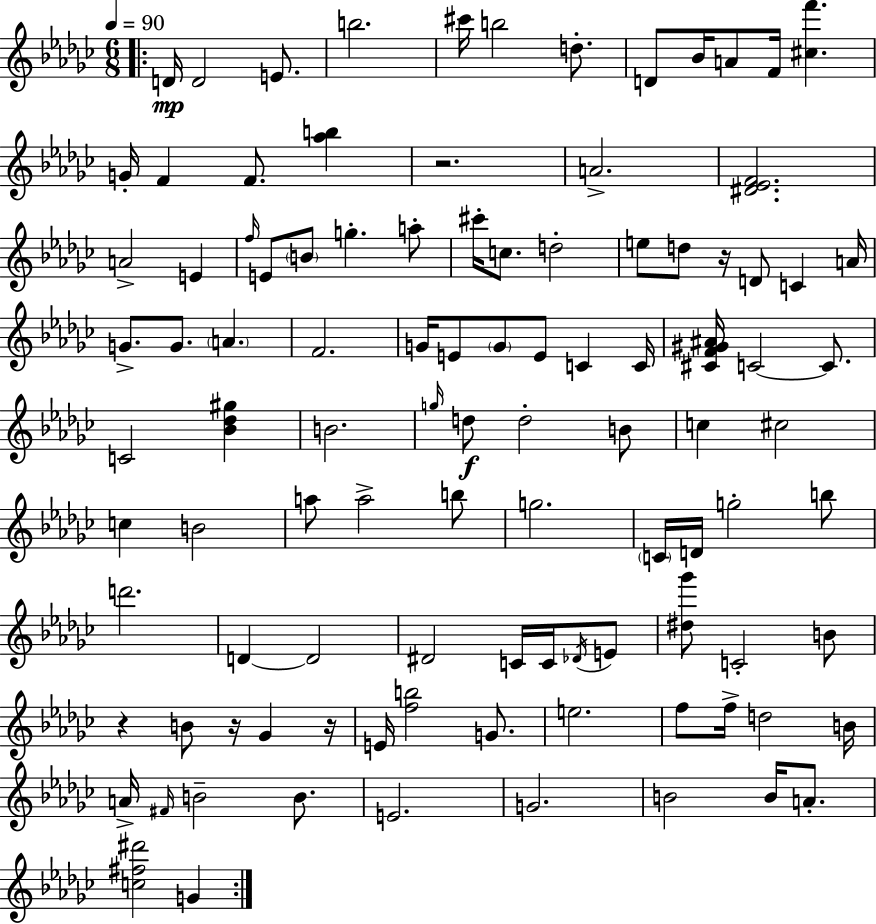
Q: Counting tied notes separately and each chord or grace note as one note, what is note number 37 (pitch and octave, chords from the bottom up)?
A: F4